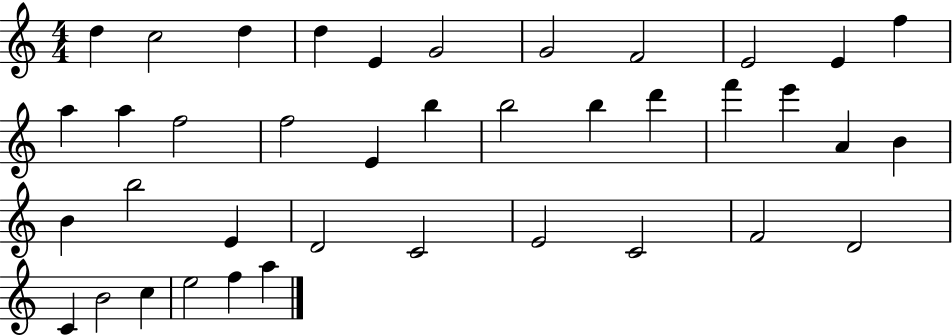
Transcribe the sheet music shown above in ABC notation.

X:1
T:
M:4/4
L:1/8
K:C
d2 c4 d2 | d2 E2 G4 | G4 F4 | E4 E2 f2 |
a2 a2 f4 | f4 E2 b2 | b4 b2 d'2 | f'2 e'2 A2 B2 |
B2 b4 E2 | D4 C4 | E4 C4 | F4 D4 |
C2 B4 c2 | e4 f2 a2 |]